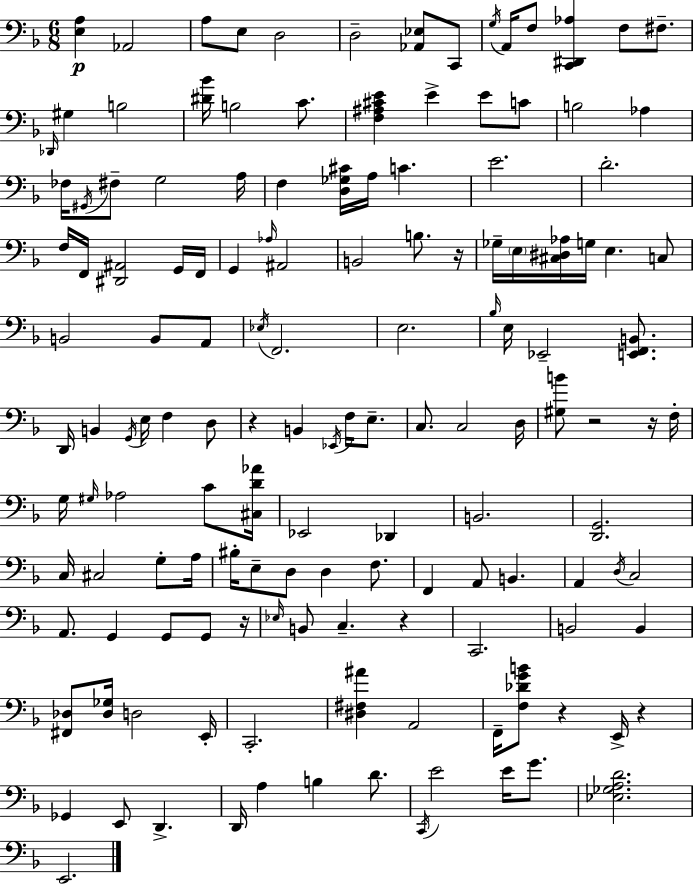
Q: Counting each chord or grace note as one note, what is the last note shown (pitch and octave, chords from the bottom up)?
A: E2